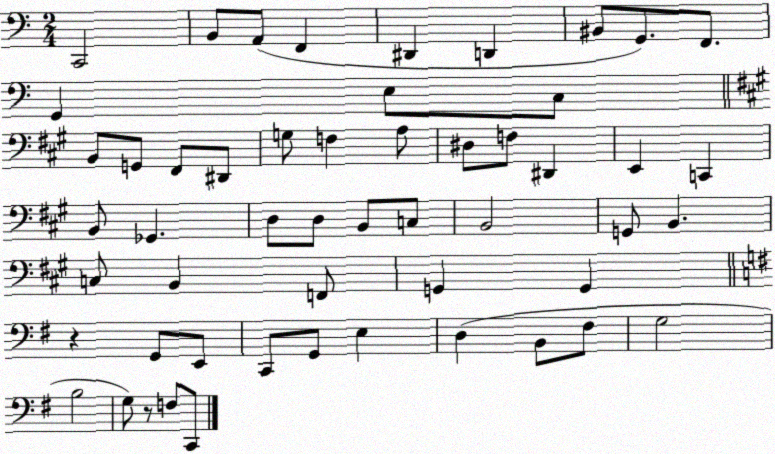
X:1
T:
M:2/4
L:1/8
K:C clef=bass
C,,4 | B,, (A,, F,,2 | ^D,,2 =D,,2 | ^B,, G,,3/2) F,,3/2 |
G,,2 E, C, ||
K:A clef=bass
B,, =G,, F,, ^D,, | =G, =F,2 A, | ^D, =F, ^D,,2 | E,,2 =C,,2 |
B,, _G,,3 | D, D, B,, =C, | B,,4 | =G,, B,,3 |
=C, B,,2 =F,, | =G,,2 =G,,2 ||
K:G clef=bass
z2 G,, E,, | C,, G,, E,2 | (D,2 B,, F, | G,4 |
B,4 | G,) z =F, C,, |]